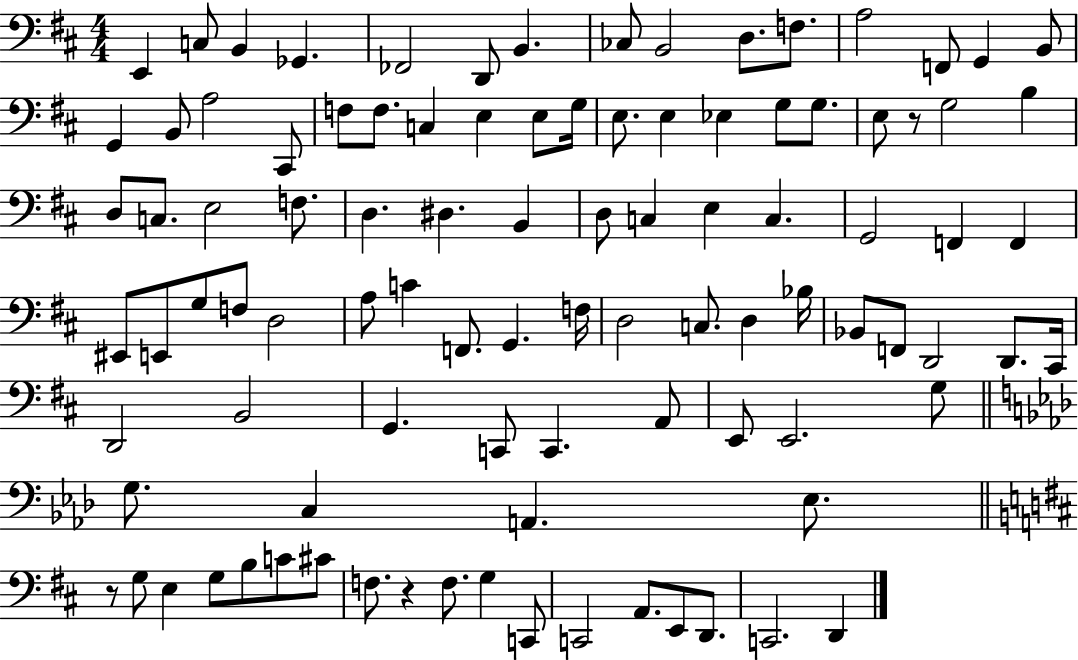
X:1
T:
M:4/4
L:1/8
K:D clef=bass
E,,2 =C, B,,2 _G,,3 | _F,,4 D,, B,,3 | _C, B,,4 D,3/2 =F,3/2 | A,4 =F,, G,,2 B,, |
G,,2 B,, A,4 C,, | =F, =F,3/2 =C,2 E,2 E, G,/2 | E,3/2 E,2 _E,2 G, G,3/2 | E, z G,4 B,2 |
D, =C,3/2 E,4 =F,3/2 | D,3 ^D,3 B,,2 | D, =C,2 E,2 =C,3 | G,,4 =F,,2 =F,,2 |
^E,, =E,, G, =F, D,4 | A, =C2 =F,,3/2 G,,3 =F,/2 | D,4 =C,3/2 D,2 _B,/2 | _B,, =F,, D,,4 D,,3/2 C,,/2 |
D,,4 B,,4 | G,,3 =C,, =C,,3 A,, | E,, E,,6 G, ||
K:Fm clef=bass
G,3/2 C,2 =A,,3 E,3/2 ||
K:Bm clef=bass
z G, E,2 G, B, =C ^C | =F,3/2 z2 =F,3/2 G,2 =C,, | =C,,4 A,,3/2 E,, D,,3/2 | =C,,6 D,,2 |]